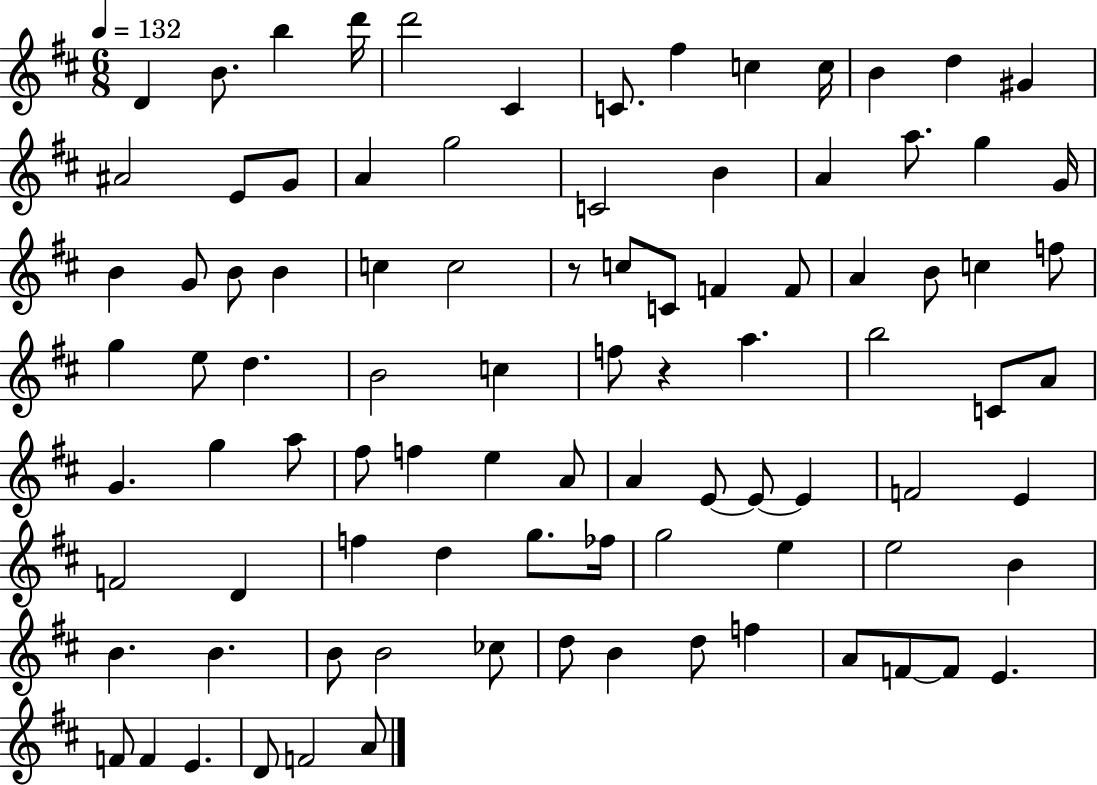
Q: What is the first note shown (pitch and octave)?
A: D4